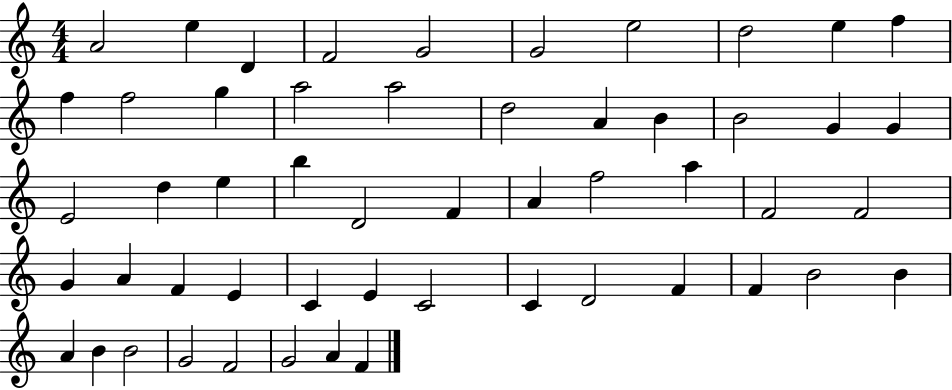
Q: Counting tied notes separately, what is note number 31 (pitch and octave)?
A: F4